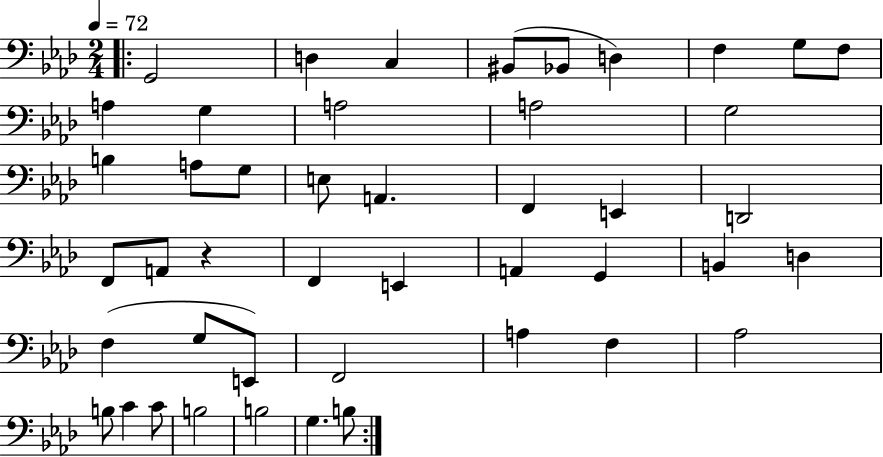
X:1
T:
M:2/4
L:1/8
Q:1/4=72
K:Ab clef=bass
|: G,,4 | =D,2 C,2 | (^B,, _B,, =D,2) | F,2 G, F, |
=A,2 G,2 | =A,4 | =A,4 | G,4 |
=B,2 =A, G, | =E, =A,,3 | F,,2 =E,,2 | =D,,4 |
F,, =A,, z2 | F,,2 =E,,2 | =A,,2 G,,2 | =B,,2 =D,2 |
(F,2 G, =E,,) | F,,4 | =A,2 F,2 | A,4 |
=B, C2 C | =B,4 | =B,4 | G,3 =B, :|